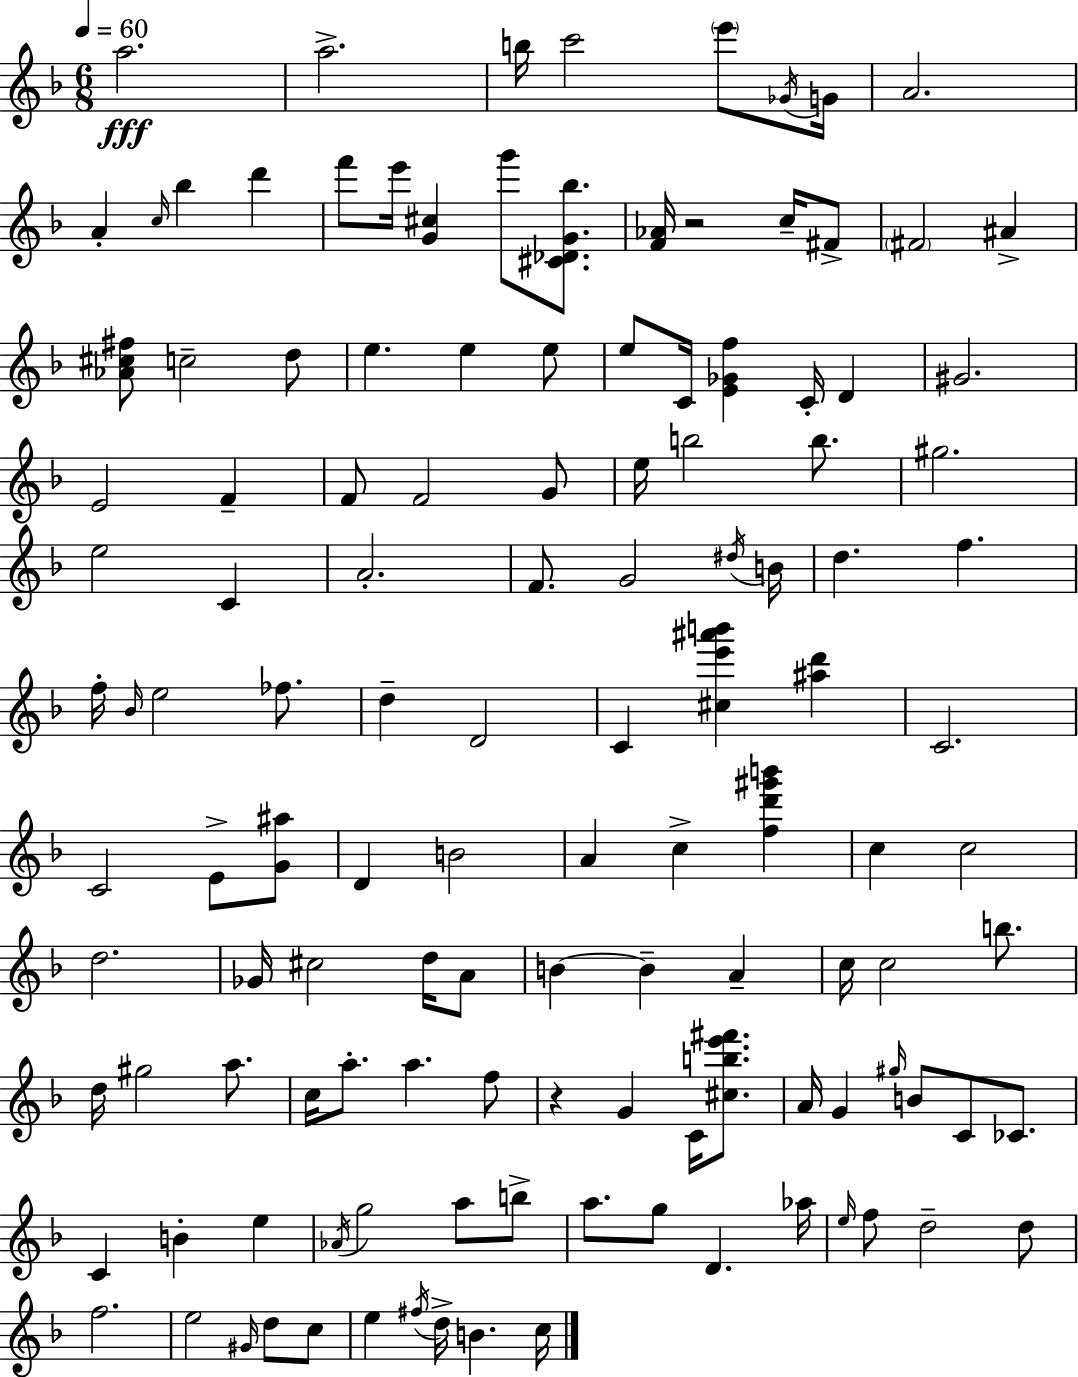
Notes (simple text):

A5/h. A5/h. B5/s C6/h E6/e {Gb4/s} G4/s A4/h. A4/q {C5/s} Bb5/q D6/q F6/e E6/s [G4,C#5]/q G6/e [C#4,Db4,G4,Bb5]/e. [F4,Ab4]/s R/h C5/s F#4/e F#4/h A#4/q [Ab4,C#5,F#5]/e C5/h D5/e E5/q. E5/q E5/e E5/e C4/s [E4,Gb4,F5]/q C4/s D4/q G#4/h. E4/h F4/q F4/e F4/h G4/e E5/s B5/h B5/e. G#5/h. E5/h C4/q A4/h. F4/e. G4/h {D#5/s} B4/s D5/q. F5/q. F5/s {Bb4/s} E5/h Fb5/e. D5/q D4/h C4/q [C#5,E6,A#6,B6]/q [A#5,D6]/q C4/h. C4/h E4/e [G4,A#5]/e D4/q B4/h A4/q C5/q [F5,D6,G#6,B6]/q C5/q C5/h D5/h. Gb4/s C#5/h D5/s A4/e B4/q B4/q A4/q C5/s C5/h B5/e. D5/s G#5/h A5/e. C5/s A5/e. A5/q. F5/e R/q G4/q C4/s [C#5,B5,E6,F#6]/e. A4/s G4/q {G#5/s} B4/e C4/e Cb4/e. C4/q B4/q E5/q {Ab4/s} G5/h A5/e B5/e A5/e. G5/e D4/q. Ab5/s {E5/s} F5/e D5/h D5/e F5/h. E5/h {G#4/s} D5/e C5/e E5/q {F#5/s} D5/s B4/q. C5/s